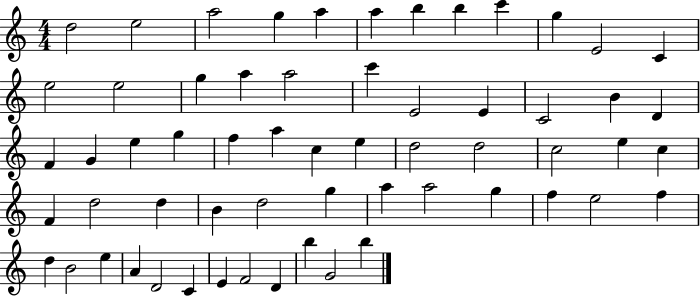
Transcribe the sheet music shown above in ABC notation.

X:1
T:
M:4/4
L:1/8
K:C
d4 e4 | a4 g2 a2 | a2 b2 b2 c'2 | g2 E4 C2 |
e4 e4 | g2 a2 a4 | c'2 E4 E2 | C4 B2 D2 |
F2 G2 e2 g2 | f2 a2 c2 e2 | d4 d4 | c4 e2 c2 |
F2 d4 d2 | B2 d4 g2 | a2 a4 g2 | f2 e4 f2 |
d2 B4 e2 | A2 D4 C2 | E2 F4 D2 | b2 G4 b2 |]